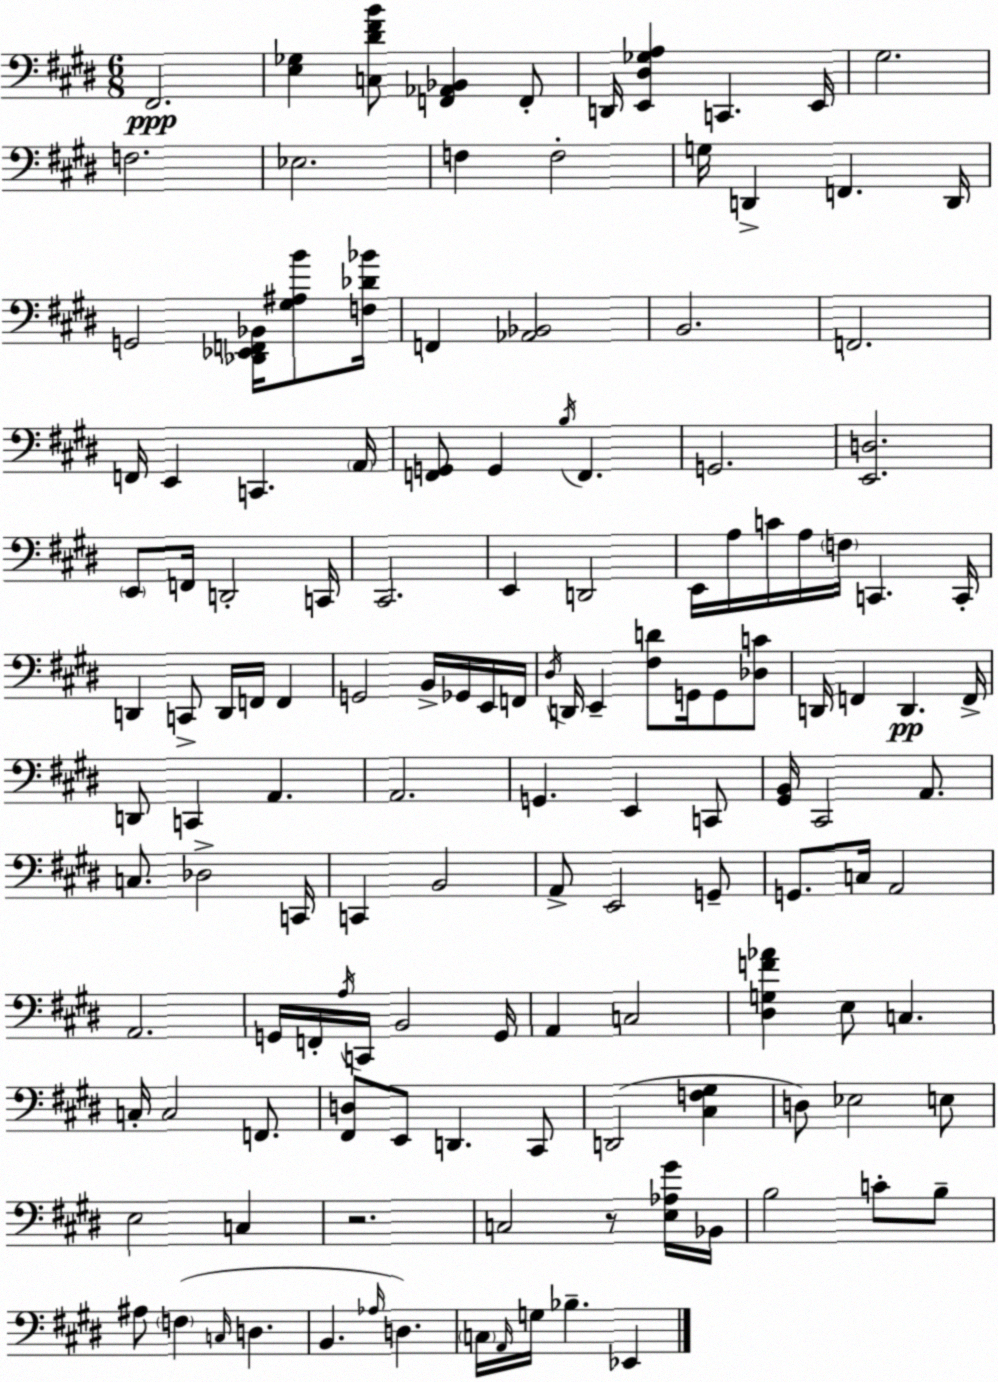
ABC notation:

X:1
T:
M:6/8
L:1/8
K:E clef=bass
!ppp!F,,6 | [E,_G,]2 [=C,DFB] [=F,,_A,,_B,,]2 .=F,, | =D,,/2 [E,,^D,_G,A,]2 =C,,3 E,,/2 | G,6 |
=F,6 | _E,6 | =F,2 .=F,4 | =G,/2 !accent!=D,,2 =F,,3 =D,,/2 |
=G,,4 [_D,,_E,,=F,,_B,,]/2 [^G,^A,=B] [=F,_D_B]/2 | =F,,2 [_A,,_B,,]4 | B,,6 | =F,,6 |
=F,,/2 E,,2 =C,,3 A,,/2 | [=F,,=G,,] =G,,2 {/B,/2} =F,,3 | =G,,6 | [E,,=D,]6 |
E,, =F,,/2 .=D,,4 =C,,/2 | C,,6 | E,,2 =D,,4 | E,,/2 A,/2 =C/2 A,/2 =F,/2 =C,,3 .=C,,/2 |
=D,,2 !accent!=C,, =D,,/2 =F,,/2 =F,,2 | =G,,4 !accent!B,,/2 _G,,/2 E,,/2 =F,,/2 | {/D,/2} =D,,/2 !tenuto!E,,2 [F,=D] =G,,/2 =G,, [_D,=C] | =D,,/2 =F,,2 !pp!=D,,3 !accent!=F,,/2 |
=D,, =C,,2 A,,3 | A,,6 | =G,,3 E,,2 =C,, | [G,,B,,]/2 C,,4 A,,3/2 |
=C,3/2 !accent!_D,4 =C,,/2 | =C,,2 B,,4 | !accent!A,, E,,4 !tenuto!=G,, | =G,,3/2 =C,/2 A,,4 |
A,,6 | =G,,/2 .=F,,/2 {/A,/2} =C,,/2 B,,4 =G,,/2 | A,,2 =C,4 | [D,=G,=F_A]2 E, =C,3 |
.=C,/2 =C,4 =F,,3/2 | [F,,=D,] E,, =D,,3 C,, | (=D,,4 [C,=F,G,]2 | =D,) _E,4 =E, |
E,4 =C,2 | z6 | =C,4 z [E,_A,G]/2 _B,,/2 | B,4 .=C !tenuto!B, |
^A, (=F,2 {=C,/2} =D,3 | B,,3 {_A,/2} =D,3) | =C,/2 {A,,/2} =G,/2 !tenuto!_B,3 _E,,2 |]